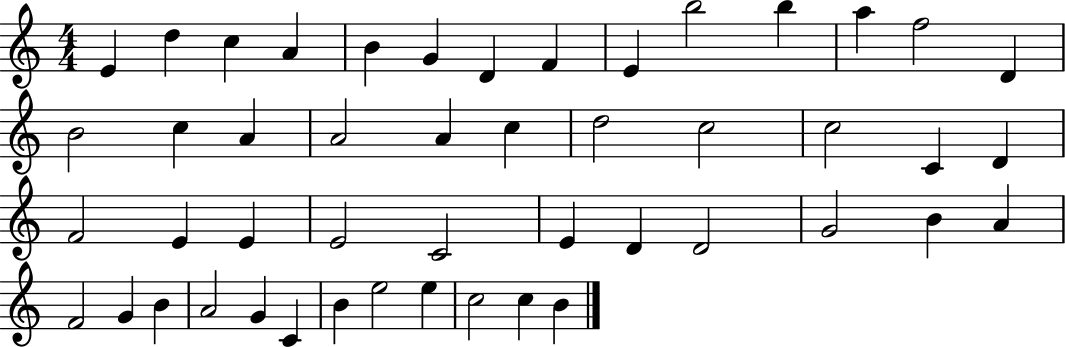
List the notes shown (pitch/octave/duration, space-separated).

E4/q D5/q C5/q A4/q B4/q G4/q D4/q F4/q E4/q B5/h B5/q A5/q F5/h D4/q B4/h C5/q A4/q A4/h A4/q C5/q D5/h C5/h C5/h C4/q D4/q F4/h E4/q E4/q E4/h C4/h E4/q D4/q D4/h G4/h B4/q A4/q F4/h G4/q B4/q A4/h G4/q C4/q B4/q E5/h E5/q C5/h C5/q B4/q